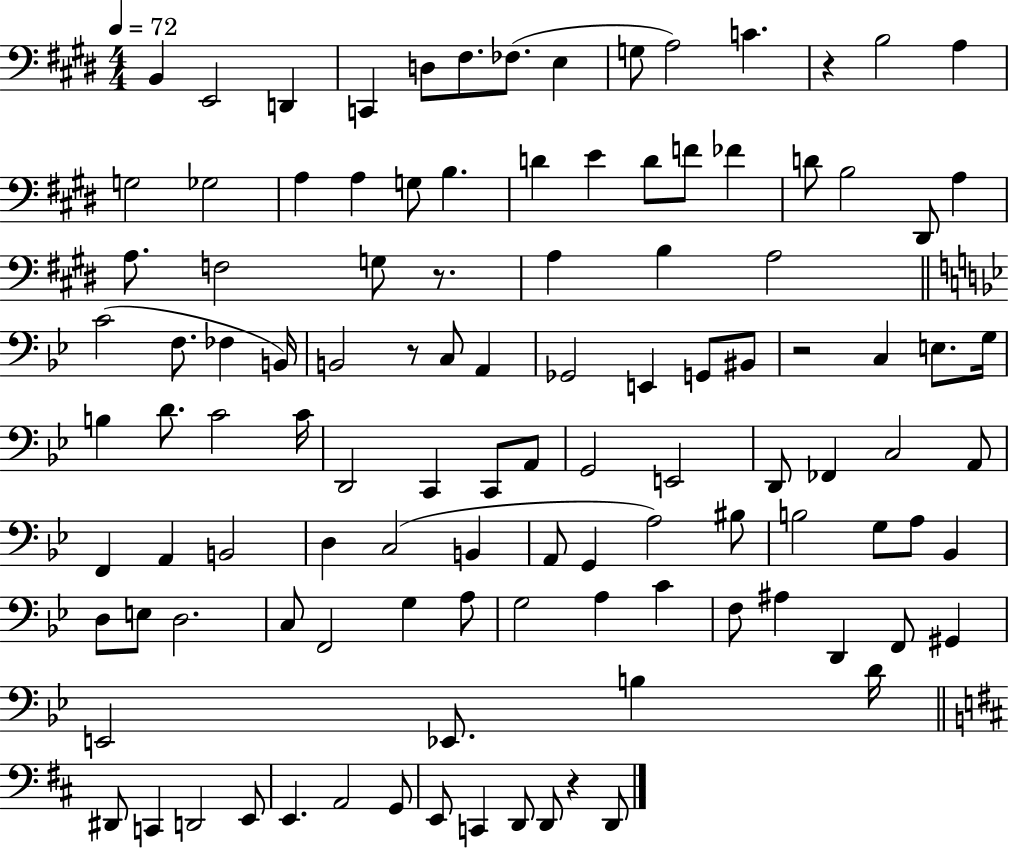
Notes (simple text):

B2/q E2/h D2/q C2/q D3/e F#3/e. Fb3/e. E3/q G3/e A3/h C4/q. R/q B3/h A3/q G3/h Gb3/h A3/q A3/q G3/e B3/q. D4/q E4/q D4/e F4/e Fb4/q D4/e B3/h D#2/e A3/q A3/e. F3/h G3/e R/e. A3/q B3/q A3/h C4/h F3/e. Fb3/q B2/s B2/h R/e C3/e A2/q Gb2/h E2/q G2/e B#2/e R/h C3/q E3/e. G3/s B3/q D4/e. C4/h C4/s D2/h C2/q C2/e A2/e G2/h E2/h D2/e Fb2/q C3/h A2/e F2/q A2/q B2/h D3/q C3/h B2/q A2/e G2/q A3/h B#3/e B3/h G3/e A3/e Bb2/q D3/e E3/e D3/h. C3/e F2/h G3/q A3/e G3/h A3/q C4/q F3/e A#3/q D2/q F2/e G#2/q E2/h Eb2/e. B3/q D4/s D#2/e C2/q D2/h E2/e E2/q. A2/h G2/e E2/e C2/q D2/e D2/e R/q D2/e